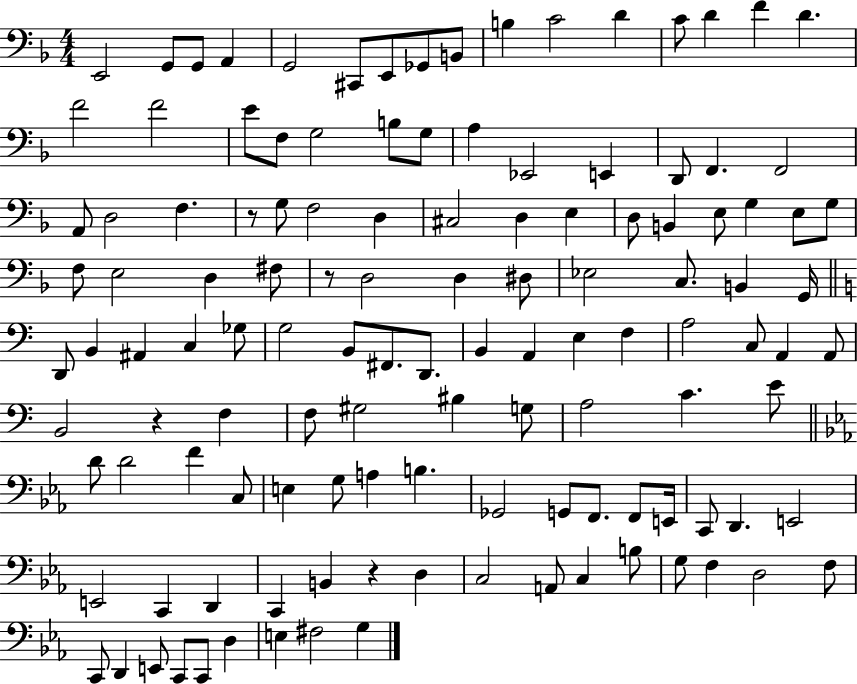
E2/h G2/e G2/e A2/q G2/h C#2/e E2/e Gb2/e B2/e B3/q C4/h D4/q C4/e D4/q F4/q D4/q. F4/h F4/h E4/e F3/e G3/h B3/e G3/e A3/q Eb2/h E2/q D2/e F2/q. F2/h A2/e D3/h F3/q. R/e G3/e F3/h D3/q C#3/h D3/q E3/q D3/e B2/q E3/e G3/q E3/e G3/e F3/e E3/h D3/q F#3/e R/e D3/h D3/q D#3/e Eb3/h C3/e. B2/q G2/s D2/e B2/q A#2/q C3/q Gb3/e G3/h B2/e F#2/e. D2/e. B2/q A2/q E3/q F3/q A3/h C3/e A2/q A2/e B2/h R/q F3/q F3/e G#3/h B#3/q G3/e A3/h C4/q. E4/e D4/e D4/h F4/q C3/e E3/q G3/e A3/q B3/q. Gb2/h G2/e F2/e. F2/e E2/s C2/e D2/q. E2/h E2/h C2/q D2/q C2/q B2/q R/q D3/q C3/h A2/e C3/q B3/e G3/e F3/q D3/h F3/e C2/e D2/q E2/e C2/e C2/e D3/q E3/q F#3/h G3/q